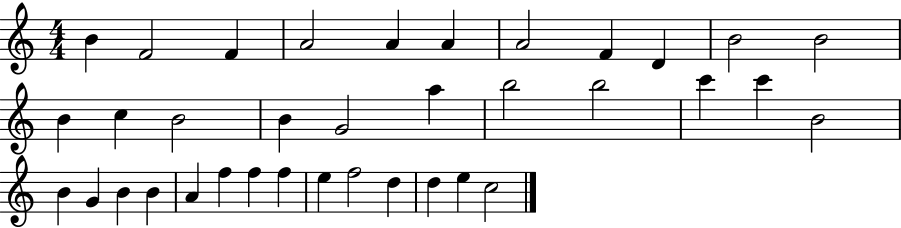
{
  \clef treble
  \numericTimeSignature
  \time 4/4
  \key c \major
  b'4 f'2 f'4 | a'2 a'4 a'4 | a'2 f'4 d'4 | b'2 b'2 | \break b'4 c''4 b'2 | b'4 g'2 a''4 | b''2 b''2 | c'''4 c'''4 b'2 | \break b'4 g'4 b'4 b'4 | a'4 f''4 f''4 f''4 | e''4 f''2 d''4 | d''4 e''4 c''2 | \break \bar "|."
}